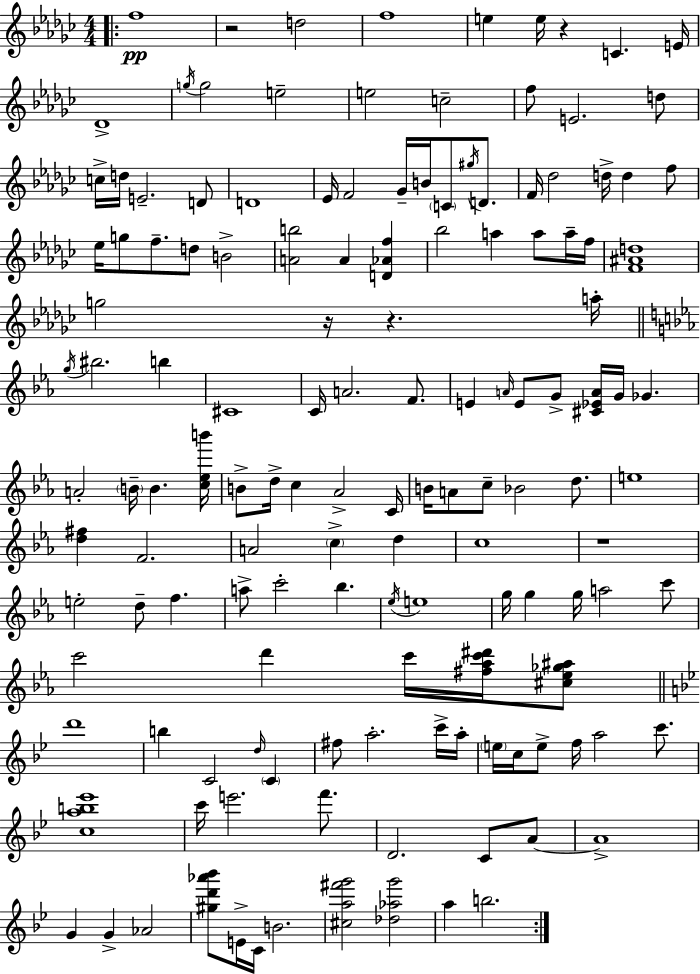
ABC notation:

X:1
T:
M:4/4
L:1/8
K:Ebm
|: !pp!f8 | z4 =d4 | f8 | =e2 =e/2 z2 =C3 =E/2 |
!accent!D8 | {/=g/2} =g4 !tenuto!=e4 | =e4 !tenuto!=c4 | f =E6 =d |
!accent!=c/2 =d/2 !tenuto!=E6 =D | =D8 | E/2 F4 !tenuto!G/2 =B/2 =C {/^g/2} =D3/2 | F/2 d4 !accent!=d/2 =d2 f |
e/2 =g !tenuto!f3/2 =d !accent!=B4 | [=A=b]4 =A2 [=D_Af]2 | b4 =a2 =a !tenuto!=a/2 f/2 | [F^A=d]8 |
=g4 z/2 z3 .=a/2 ||
K:Eb
{/g/2} ^b6 =b2 | ^C8 | C/2 =A6 F3/2 | =E2 {=A/2} =E !accent!G [^C_E=A]/2 G/2 _G3 |
.=A4 !tenuto!=B/2 =B3 [ce=b']/2 | !accent!=B !accent!d/2 c2 !accent!A4 C/2 | =B/2 =A !tenuto!c _B4 d3/2 | =e8 |
[d^f]2 =F6 | =A4 !accent!c2 d2 | c8 | z8 |
.=e4 !tenuto!d f3 | !accent!=a .c'4 b3 | {/e/2} =e8 | g/2 g2 g/2 =a4 c' |
c'4 d'2 c'/2 [^fac'^d']/2 [^ce_g^a] ||
K:Gm
d'8 | =b2 C4 {d/2} C2 | ^f .a6 !accent!c'/2 .a/2 | =e/2 c/2 !accent!=e f/2 a4 c'3/2 |
[ca=be']8 | c'/2 =e'6 f'3/2 | D6 C A- | !accent!A8 |
G2 !accent!G2 _A4 | [^gd'_a'b'] !accent!=E/2 C/2 =B6 | [^ca^f'g']4 [_d_ag']4 | a2 =b6 :|